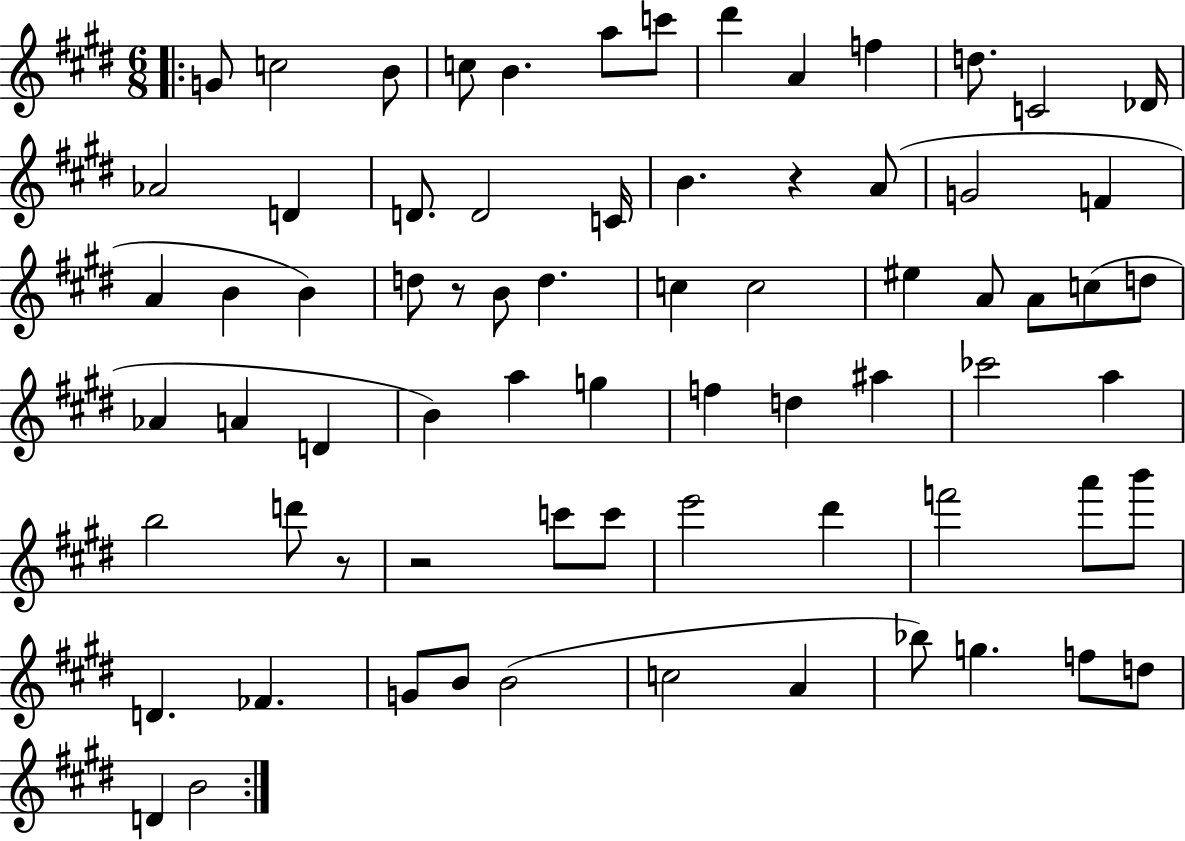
G4/e C5/h B4/e C5/e B4/q. A5/e C6/e D#6/q A4/q F5/q D5/e. C4/h Db4/s Ab4/h D4/q D4/e. D4/h C4/s B4/q. R/q A4/e G4/h F4/q A4/q B4/q B4/q D5/e R/e B4/e D5/q. C5/q C5/h E#5/q A4/e A4/e C5/e D5/e Ab4/q A4/q D4/q B4/q A5/q G5/q F5/q D5/q A#5/q Cb6/h A5/q B5/h D6/e R/e R/h C6/e C6/e E6/h D#6/q F6/h A6/e B6/e D4/q. Fb4/q. G4/e B4/e B4/h C5/h A4/q Bb5/e G5/q. F5/e D5/e D4/q B4/h